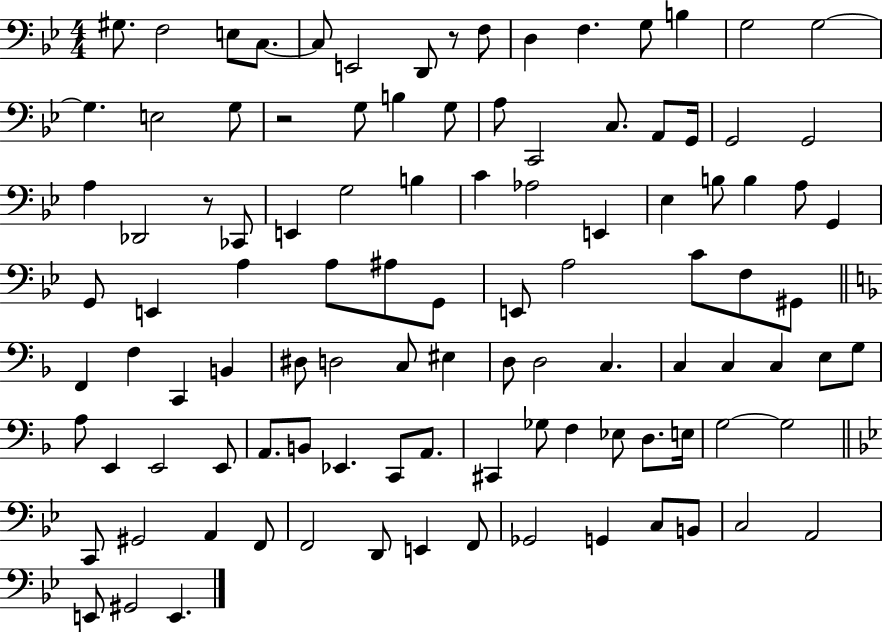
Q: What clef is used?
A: bass